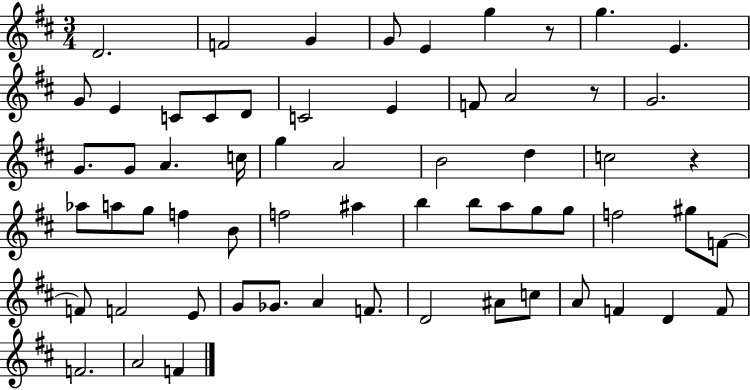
{
  \clef treble
  \numericTimeSignature
  \time 3/4
  \key d \major
  d'2. | f'2 g'4 | g'8 e'4 g''4 r8 | g''4. e'4. | \break g'8 e'4 c'8 c'8 d'8 | c'2 e'4 | f'8 a'2 r8 | g'2. | \break g'8. g'8 a'4. c''16 | g''4 a'2 | b'2 d''4 | c''2 r4 | \break aes''8 a''8 g''8 f''4 b'8 | f''2 ais''4 | b''4 b''8 a''8 g''8 g''8 | f''2 gis''8 f'8~ | \break f'8 f'2 e'8 | g'8 ges'8. a'4 f'8. | d'2 ais'8 c''8 | a'8 f'4 d'4 f'8 | \break f'2. | a'2 f'4 | \bar "|."
}